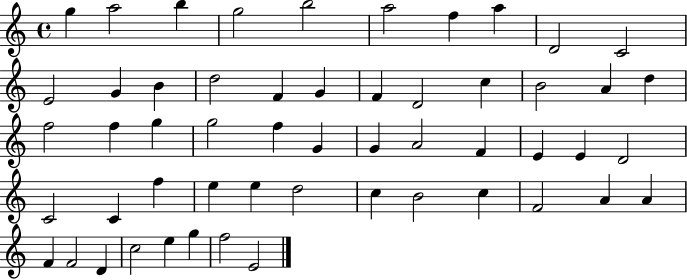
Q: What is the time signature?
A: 4/4